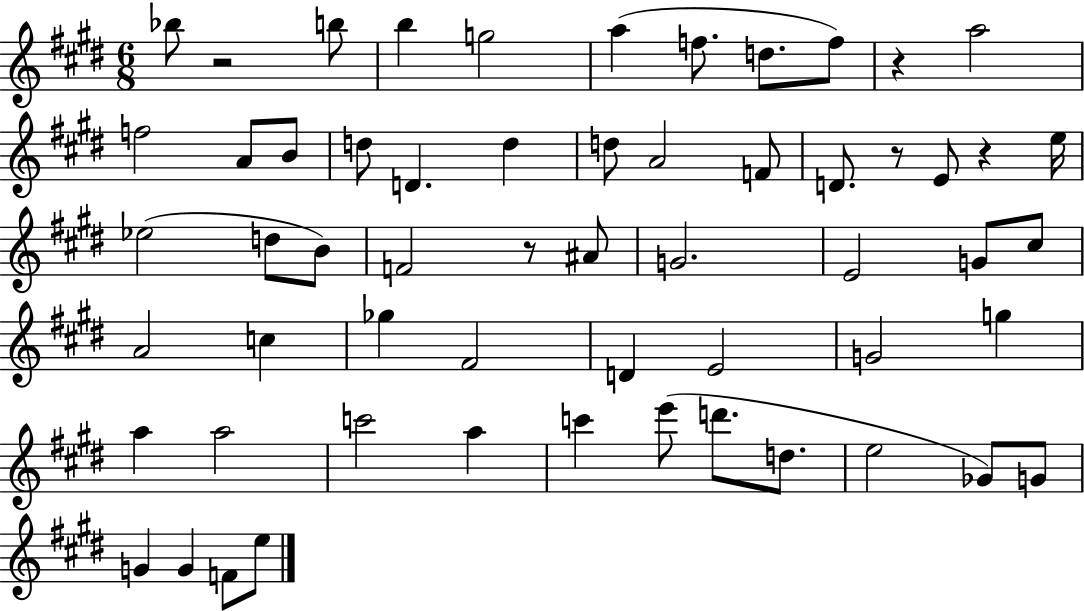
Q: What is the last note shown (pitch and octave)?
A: E5